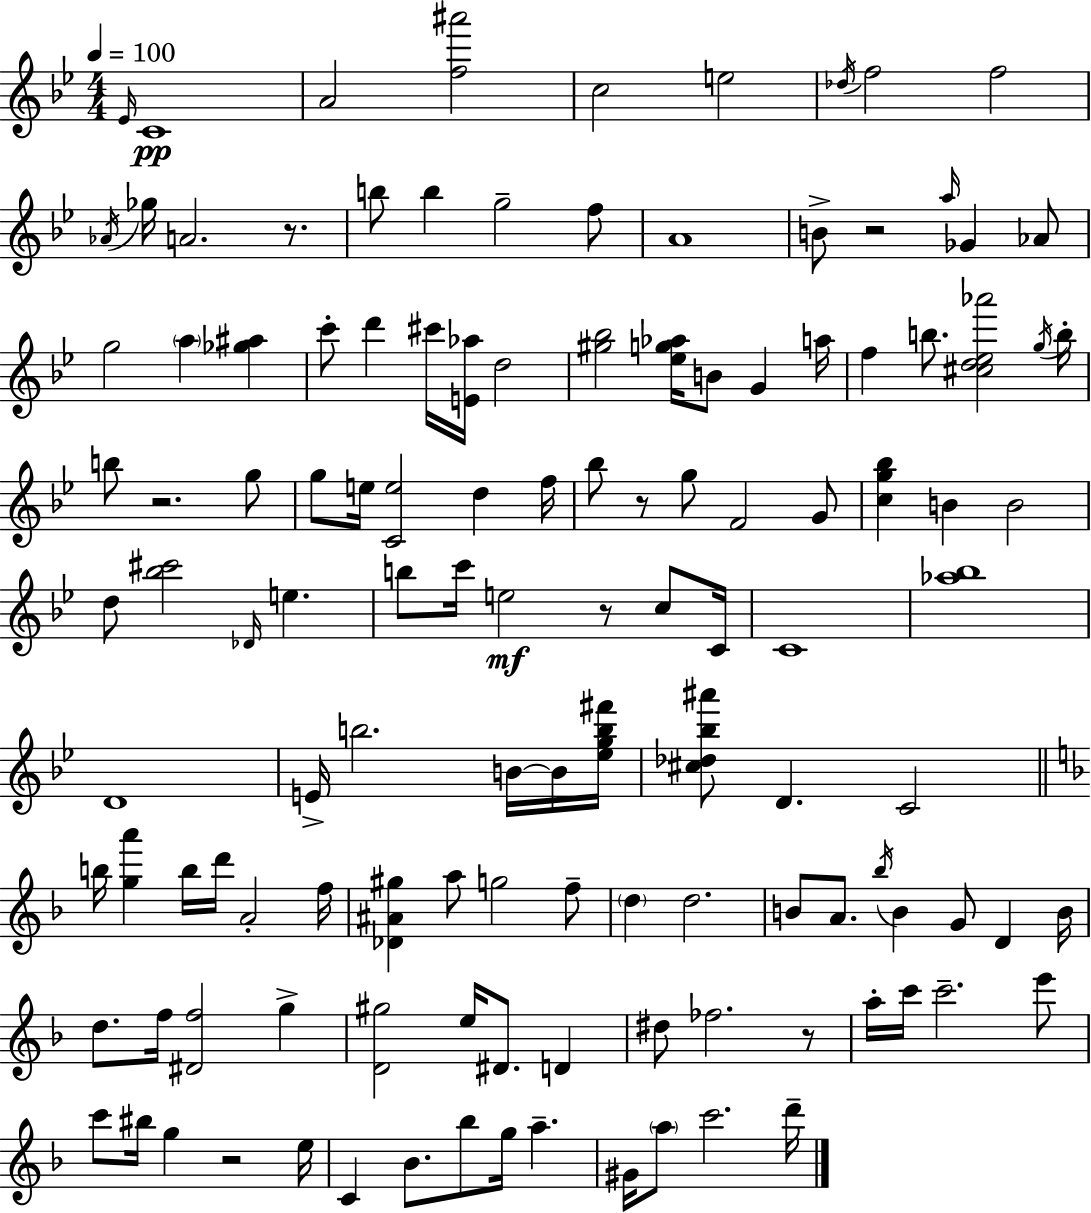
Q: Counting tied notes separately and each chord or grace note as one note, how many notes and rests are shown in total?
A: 126